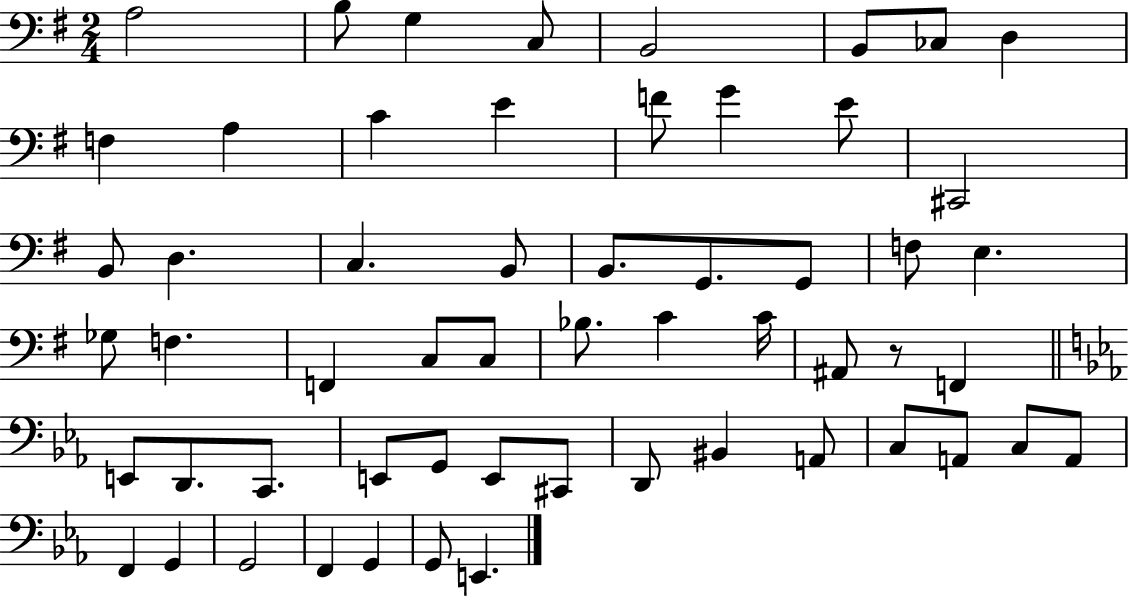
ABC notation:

X:1
T:
M:2/4
L:1/8
K:G clef=bass
A,4 | B, G,2 C, | B,,4 | B,, _C, D,2 |
=F,2 A,2 | C2 E2 | =F G2 E | ^C,,4 |
B,, D,3 | C,3 B,, | B,,3/2 G,,3/2 G,, | =F, E,3 |
_G, =F,3 | =F,,2 C, C, | _B,3/2 C2 C/2 | ^A,, z =F,,2 ||
K:Eb clef=bass
=E,, D,,3/2 C,,3/2 | =E,, G,, =E,, ^C,, | D,, ^B,,2 =A,, | C, =A,, C, =A,, |
F,,2 G,,2 | G,,4 | F,,2 G,,2 | G,, =E,,3 |]